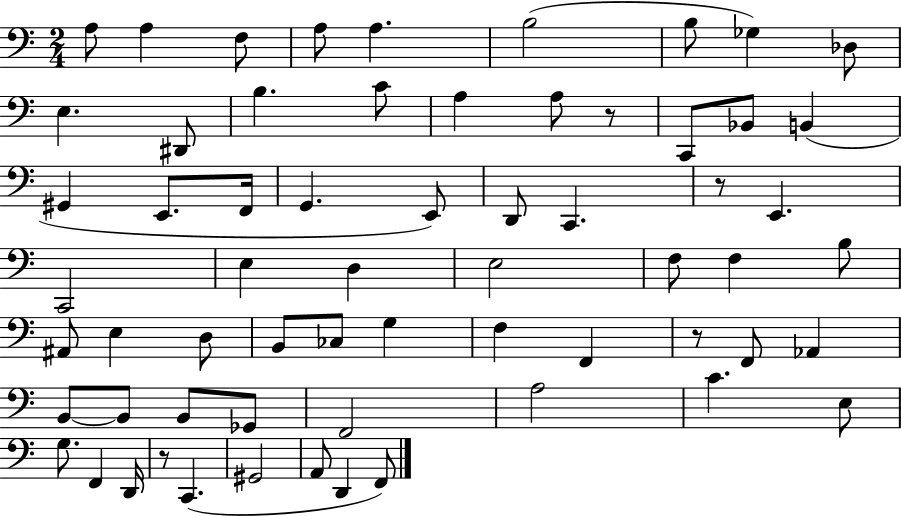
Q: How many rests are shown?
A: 4